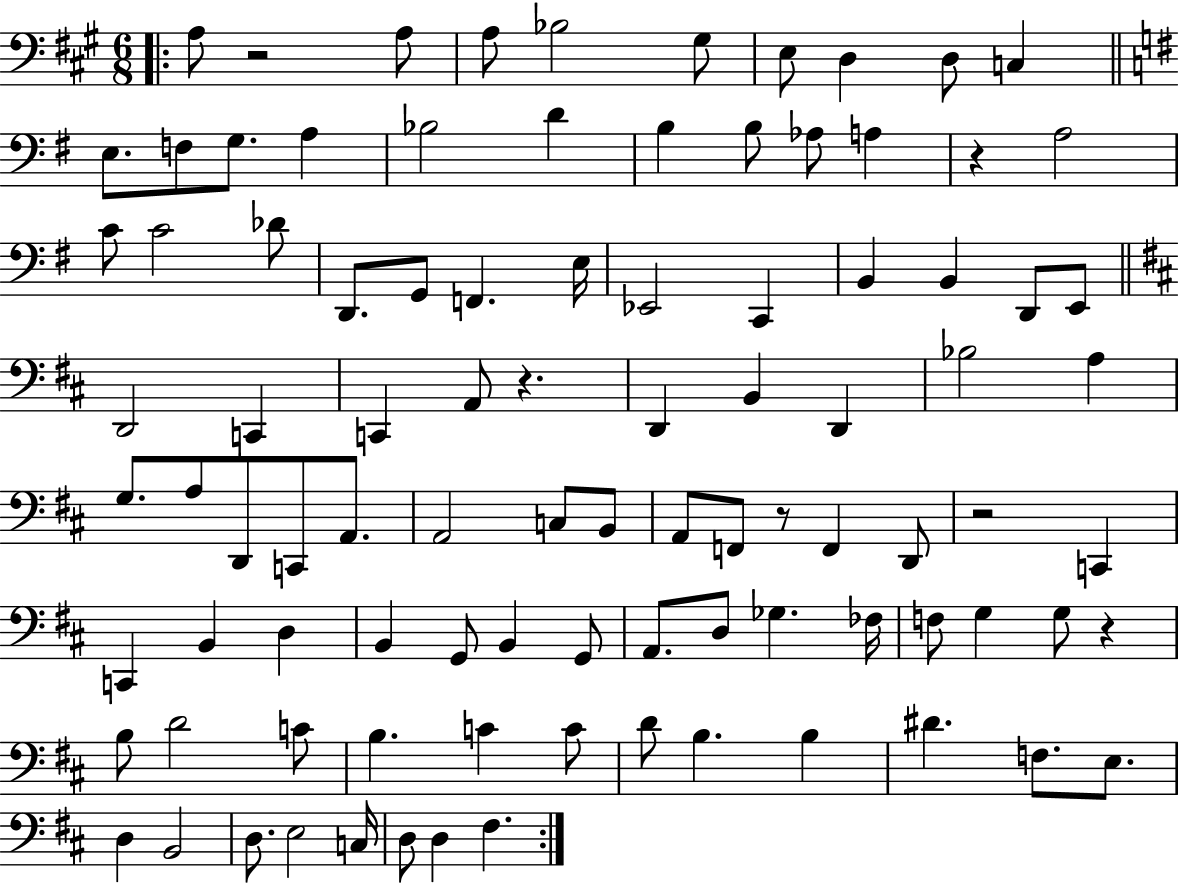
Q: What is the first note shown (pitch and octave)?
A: A3